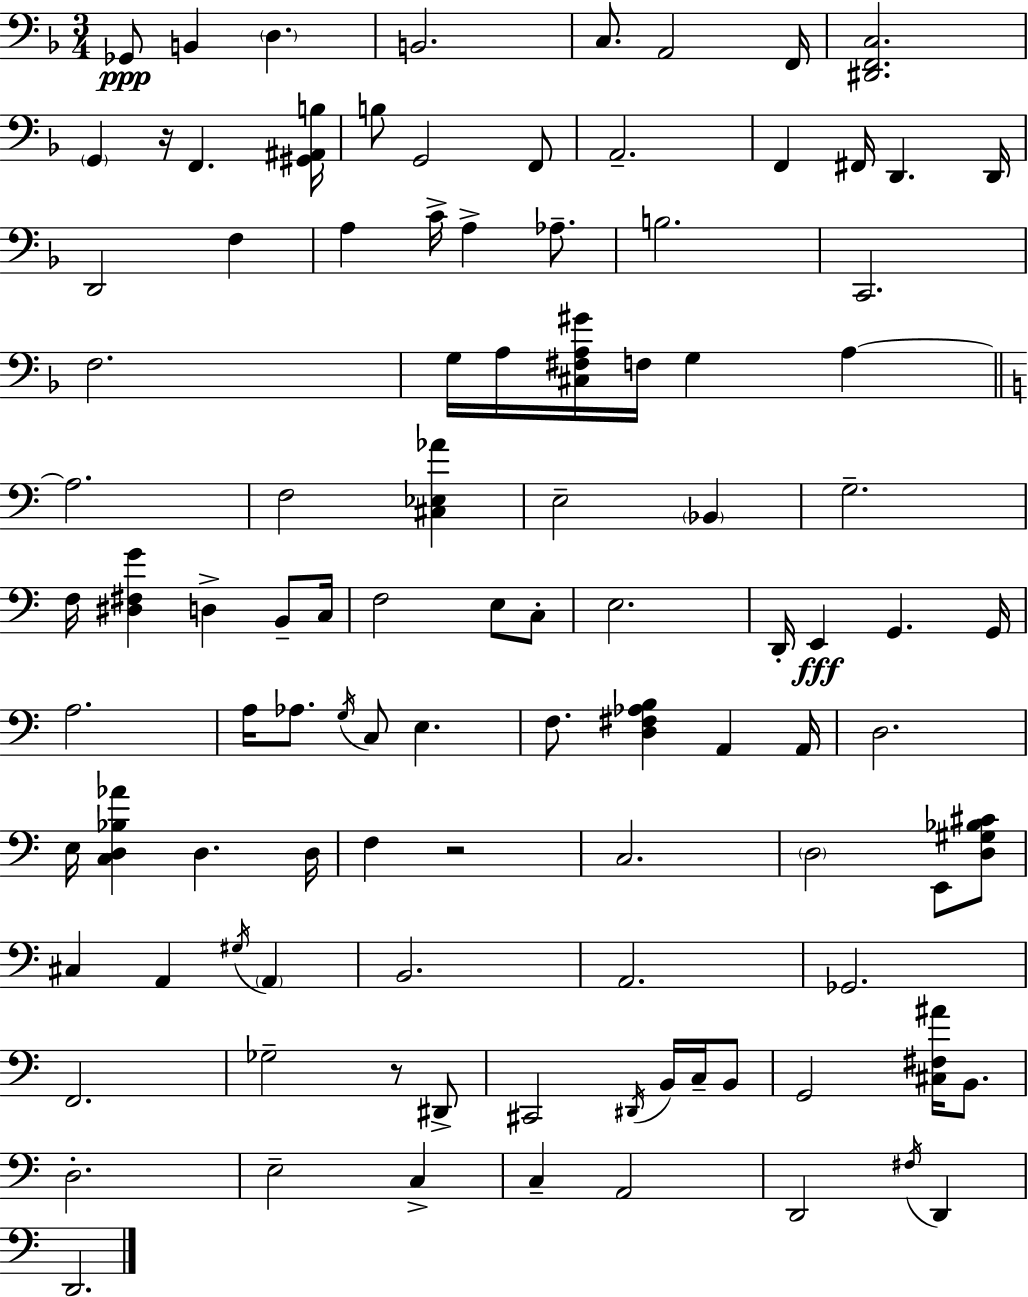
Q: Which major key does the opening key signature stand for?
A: F major